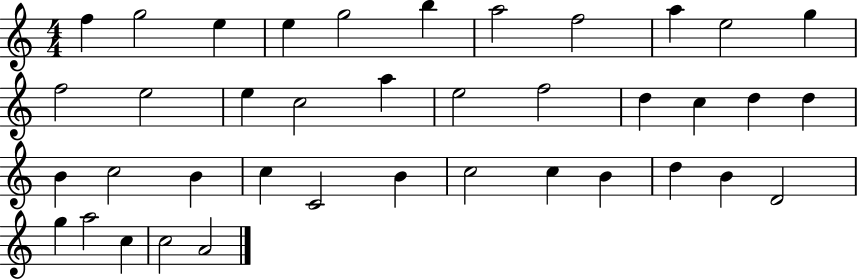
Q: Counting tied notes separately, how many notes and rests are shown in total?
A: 39